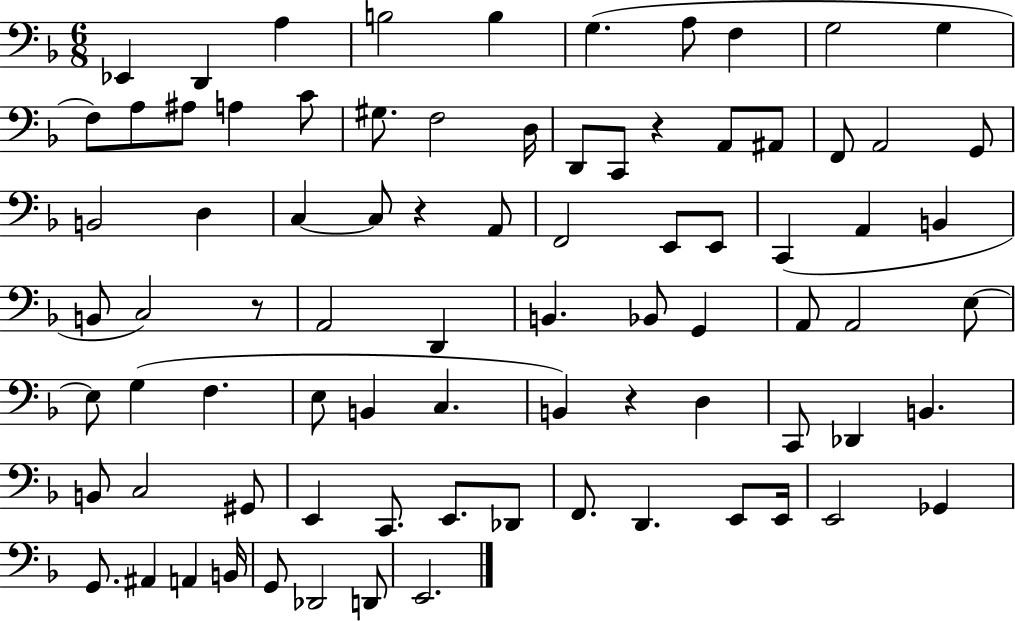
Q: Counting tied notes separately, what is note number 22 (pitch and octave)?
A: A#2